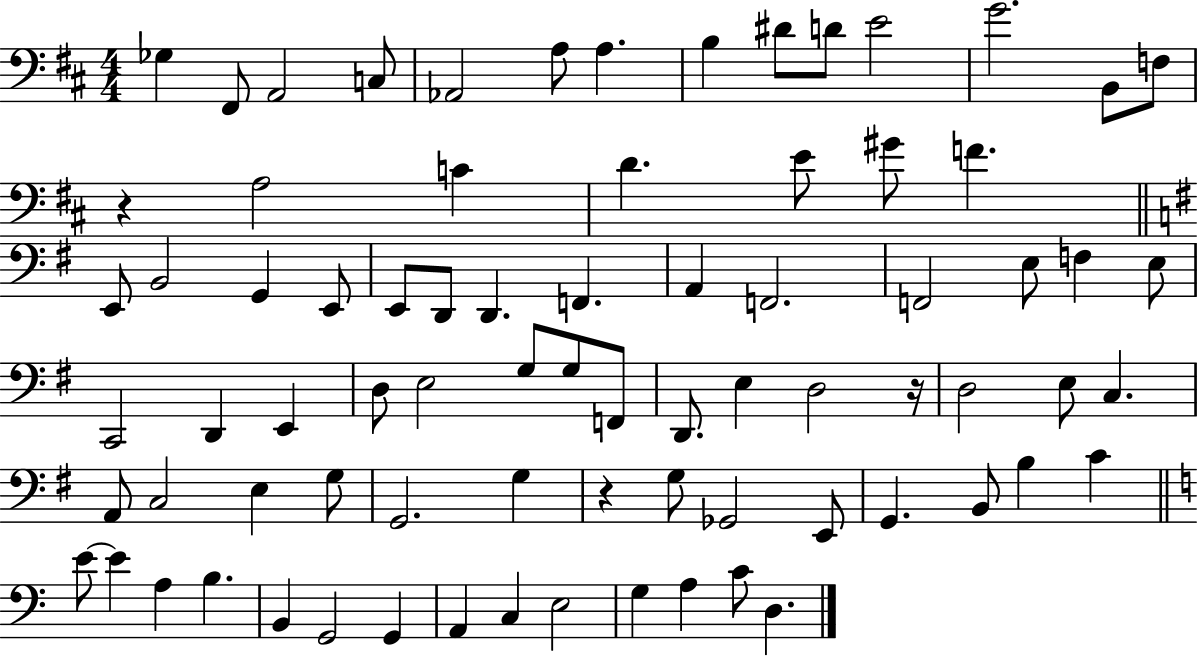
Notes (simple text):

Gb3/q F#2/e A2/h C3/e Ab2/h A3/e A3/q. B3/q D#4/e D4/e E4/h G4/h. B2/e F3/e R/q A3/h C4/q D4/q. E4/e G#4/e F4/q. E2/e B2/h G2/q E2/e E2/e D2/e D2/q. F2/q. A2/q F2/h. F2/h E3/e F3/q E3/e C2/h D2/q E2/q D3/e E3/h G3/e G3/e F2/e D2/e. E3/q D3/h R/s D3/h E3/e C3/q. A2/e C3/h E3/q G3/e G2/h. G3/q R/q G3/e Gb2/h E2/e G2/q. B2/e B3/q C4/q E4/e E4/q A3/q B3/q. B2/q G2/h G2/q A2/q C3/q E3/h G3/q A3/q C4/e D3/q.